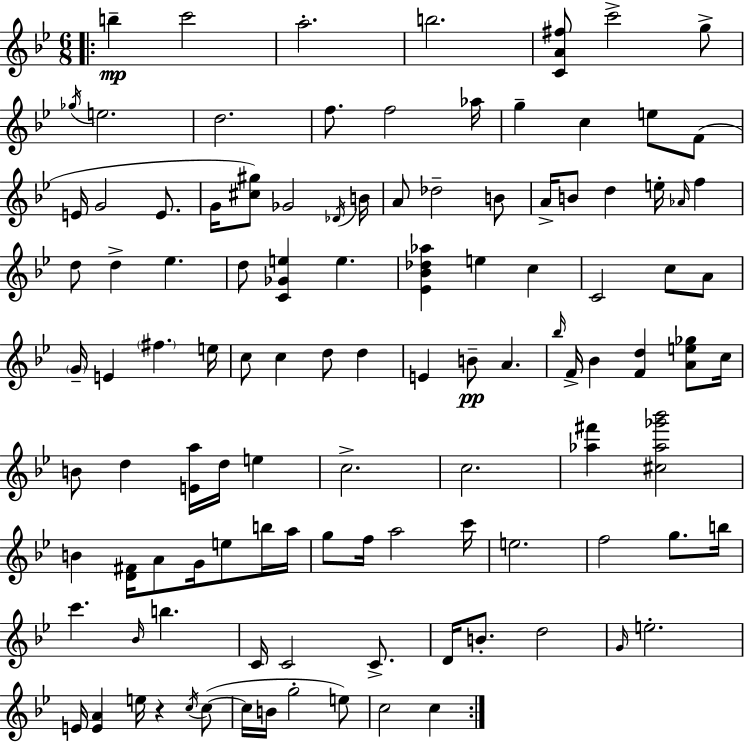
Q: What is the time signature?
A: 6/8